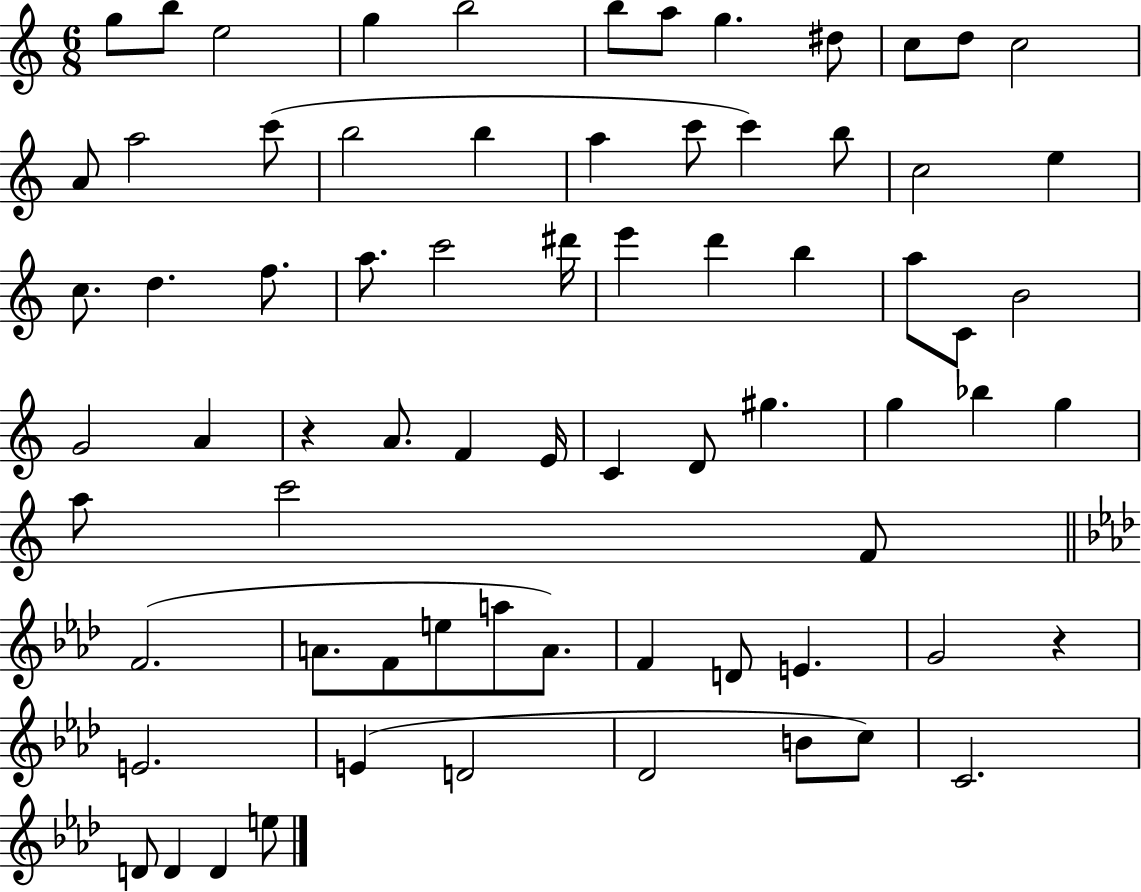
G5/e B5/e E5/h G5/q B5/h B5/e A5/e G5/q. D#5/e C5/e D5/e C5/h A4/e A5/h C6/e B5/h B5/q A5/q C6/e C6/q B5/e C5/h E5/q C5/e. D5/q. F5/e. A5/e. C6/h D#6/s E6/q D6/q B5/q A5/e C4/e B4/h G4/h A4/q R/q A4/e. F4/q E4/s C4/q D4/e G#5/q. G5/q Bb5/q G5/q A5/e C6/h F4/e F4/h. A4/e. F4/e E5/e A5/e A4/e. F4/q D4/e E4/q. G4/h R/q E4/h. E4/q D4/h Db4/h B4/e C5/e C4/h. D4/e D4/q D4/q E5/e